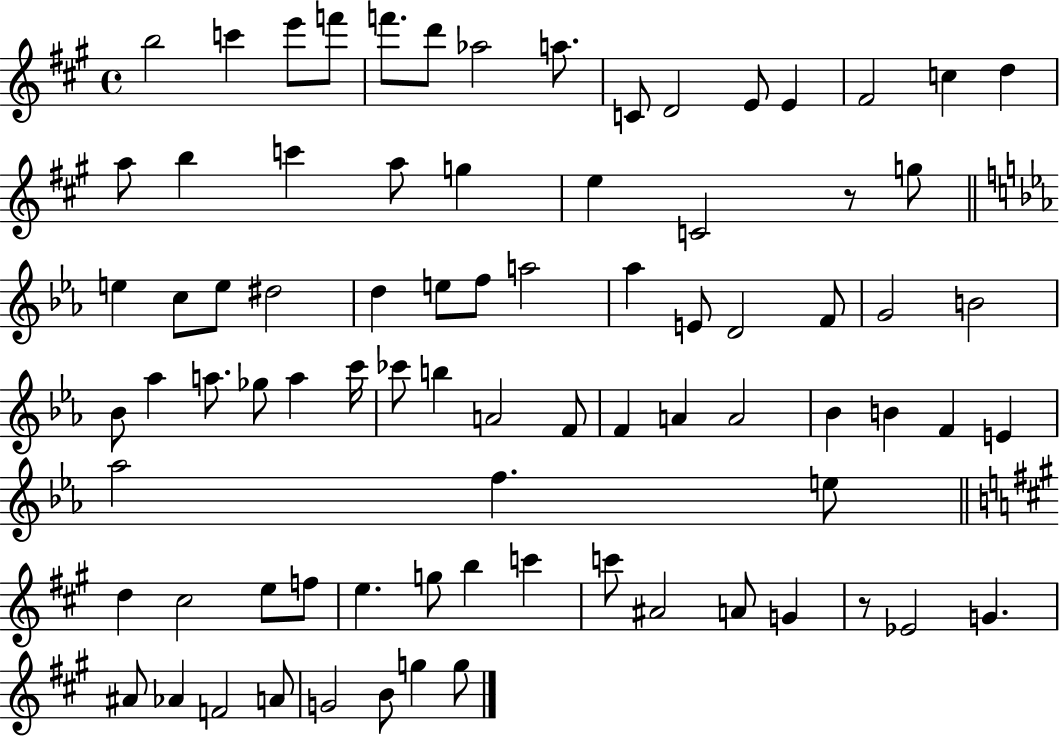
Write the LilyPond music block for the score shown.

{
  \clef treble
  \time 4/4
  \defaultTimeSignature
  \key a \major
  b''2 c'''4 e'''8 f'''8 | f'''8. d'''8 aes''2 a''8. | c'8 d'2 e'8 e'4 | fis'2 c''4 d''4 | \break a''8 b''4 c'''4 a''8 g''4 | e''4 c'2 r8 g''8 | \bar "||" \break \key c \minor e''4 c''8 e''8 dis''2 | d''4 e''8 f''8 a''2 | aes''4 e'8 d'2 f'8 | g'2 b'2 | \break bes'8 aes''4 a''8. ges''8 a''4 c'''16 | ces'''8 b''4 a'2 f'8 | f'4 a'4 a'2 | bes'4 b'4 f'4 e'4 | \break aes''2 f''4. e''8 | \bar "||" \break \key a \major d''4 cis''2 e''8 f''8 | e''4. g''8 b''4 c'''4 | c'''8 ais'2 a'8 g'4 | r8 ees'2 g'4. | \break ais'8 aes'4 f'2 a'8 | g'2 b'8 g''4 g''8 | \bar "|."
}